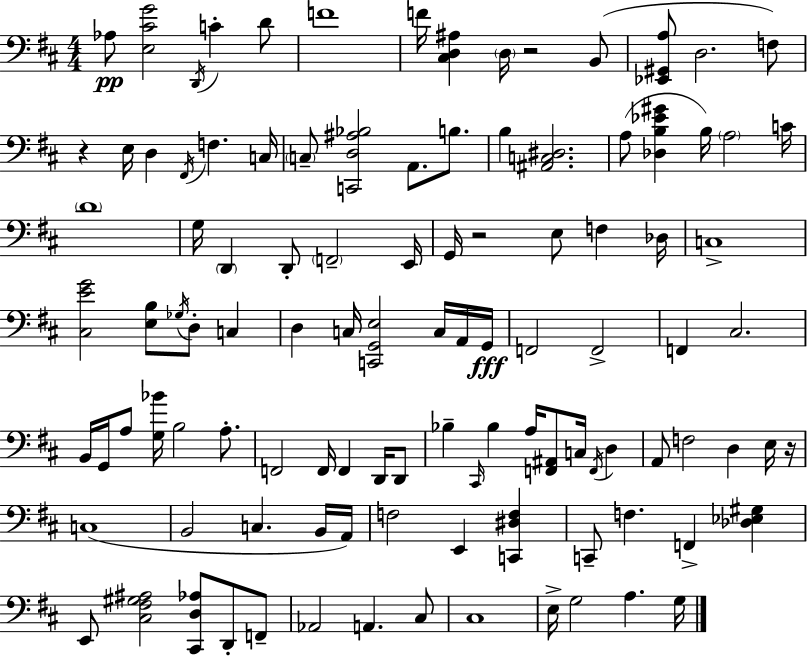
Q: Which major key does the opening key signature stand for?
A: D major